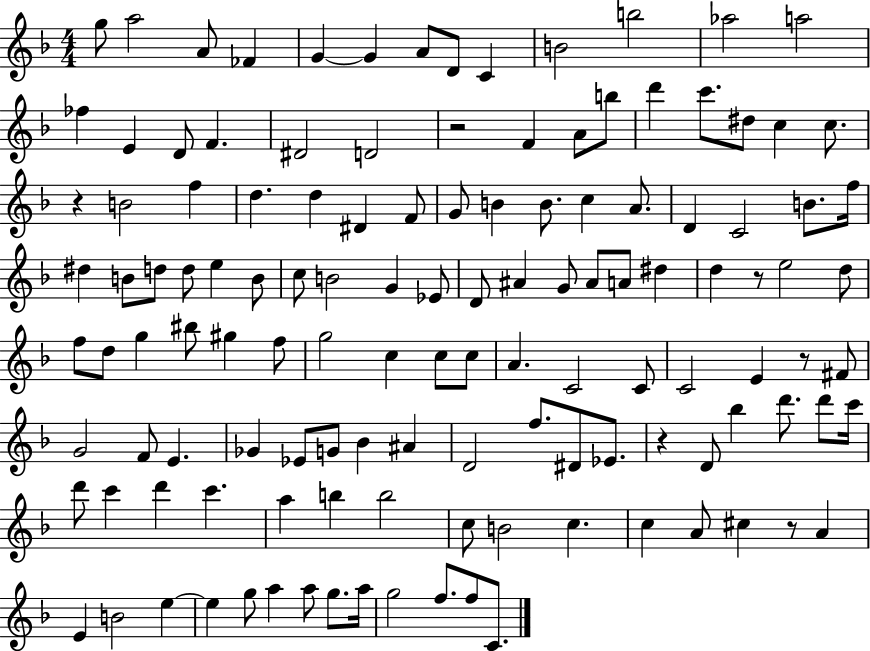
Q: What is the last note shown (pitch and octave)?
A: C4